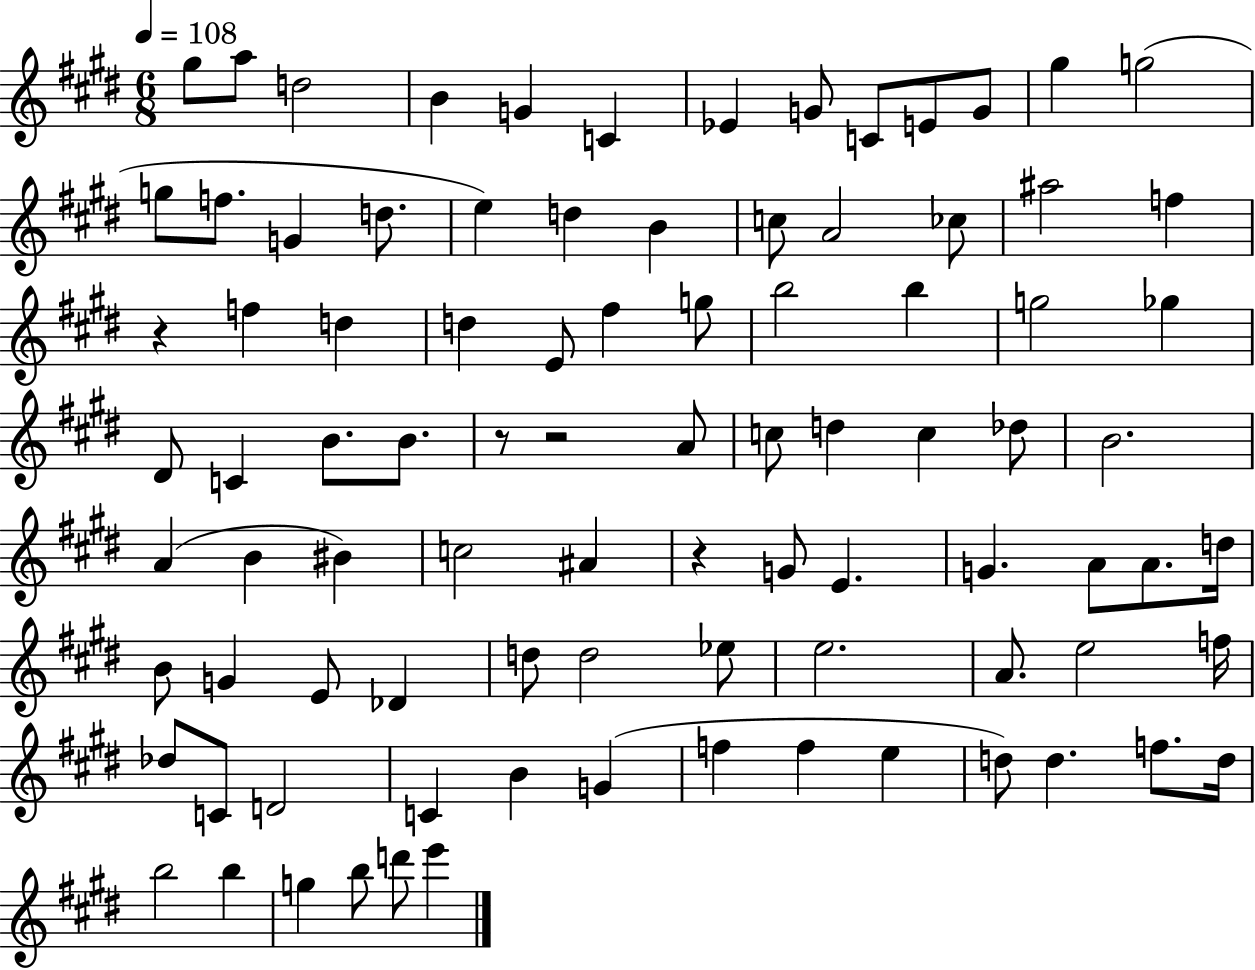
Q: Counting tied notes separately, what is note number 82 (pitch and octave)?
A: B5